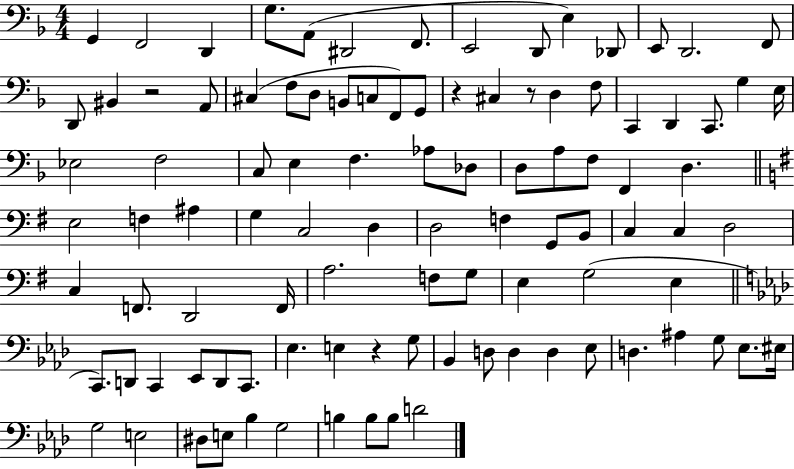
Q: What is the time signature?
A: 4/4